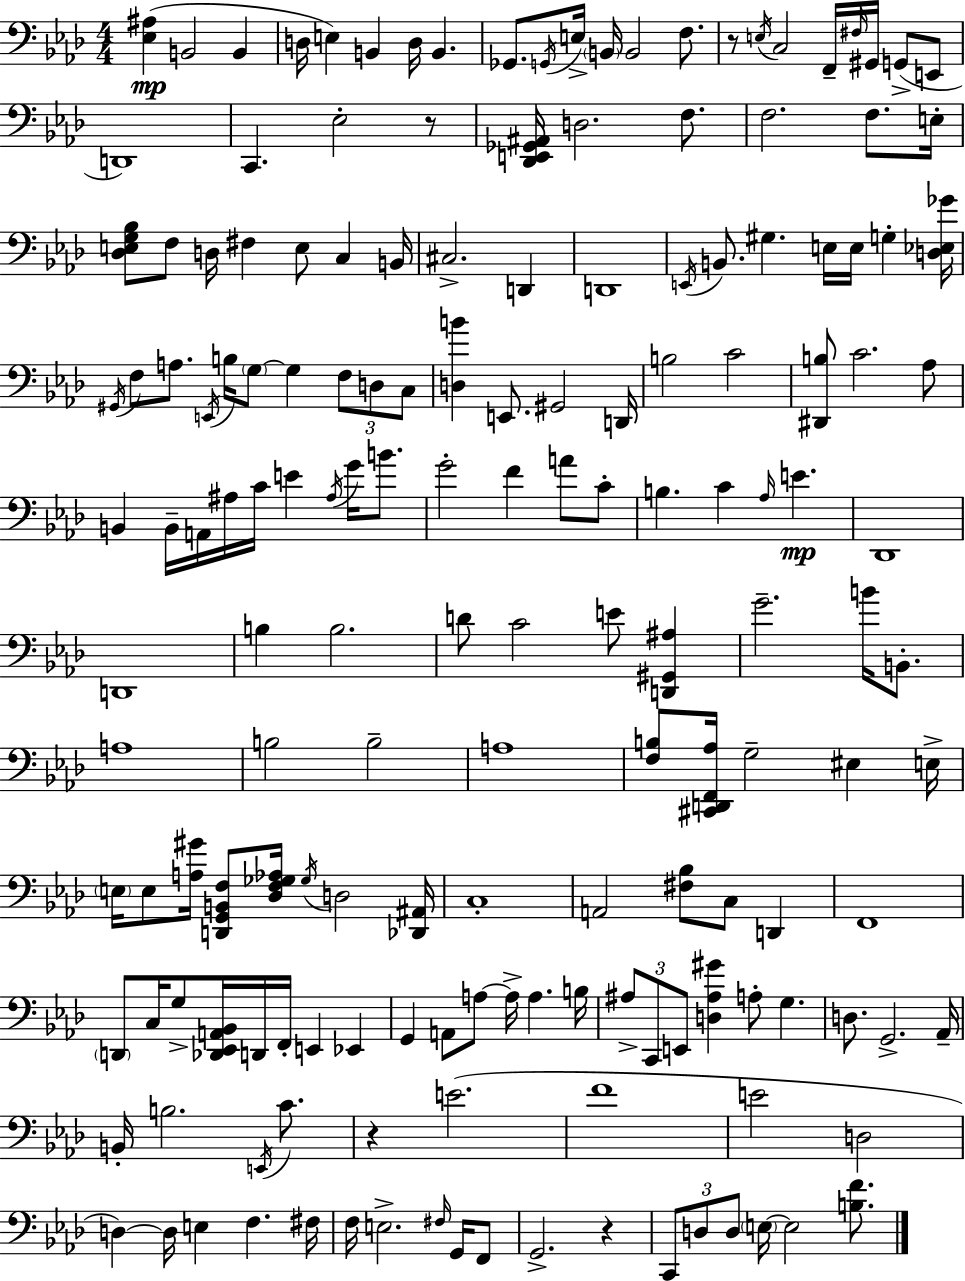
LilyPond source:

{
  \clef bass
  \numericTimeSignature
  \time 4/4
  \key aes \major
  <ees ais>4(\mp b,2 b,4 | d16 e4) b,4 d16 b,4. | ges,8. \acciaccatura { g,16 } e16-> \parenthesize b,16 b,2 f8. | r8 \acciaccatura { e16 } c2 f,16-- \grace { fis16 } gis,16 g,8->( e,8 | \break d,1) | c,4. ees2-. r8 | <des, e, ges, ais,>16 d2. f8. | f2. f8. e16-. | \break <des e g bes>8 f8 d16 fis4 e8 c4 b,16 | cis2.-> d,4 | d,1 | \acciaccatura { e,16 } b,8. gis4. e16 e16 g4-. <d ees ges'>16 | \break \acciaccatura { gis,16 } f8 a8. \acciaccatura { e,16 } b16 \parenthesize g8~ g4 \tuplet 3/2 { f8 d8 c8 } | <d b'>4 e,8. gis,2 d,16 | b2 c'2 | <dis, b>8 c'2. aes8 | \break b,4 b,16-- a,16 ais16 c'16 e'4 \acciaccatura { ais16 } g'16 b'8. | g'2-. f'4 a'8 c'8-. | b4. c'4 \grace { aes16 } e'4.\mp | des,1 | \break d,1 | b4 b2. | d'8 c'2 e'8 <d, gis, ais>4 | g'2.-- b'16 b,8.-. | \break a1 | b2 b2-- | a1 | <f b>8 <cis, d, f, aes>16 g2-- eis4 e16-> | \break \parenthesize e16 e8 <a gis'>16 <d, g, b, f>8 <des f ges aes>16 \acciaccatura { ges16 } d2 <des, ais,>16 | c1-. | a,2 <fis bes>8 c8 d,4 | f,1 | \break \parenthesize d,8 c16 g8-> <des, ees, a, bes,>16 d,16 f,16-. e,4 ees,4 | g,4 a,8 a8~ a16-> a4. b16 | \tuplet 3/2 { ais8-> c,8 e,8 } <d ais gis'>4 a8-. g4. | d8. g,2.-> aes,16-- | \break b,16-. b2. \acciaccatura { e,16 } c'8. | r4 e'2.( | f'1 | e'2 d2 | \break d4~) d16 e4 f4. fis16 | f16 e2.-> \grace { fis16 } g,16 f,8 | g,2.-> r4 | \tuplet 3/2 { c,8 d8 d8 } \parenthesize e16~ e2 <b f'>8. | \break \bar "|."
}